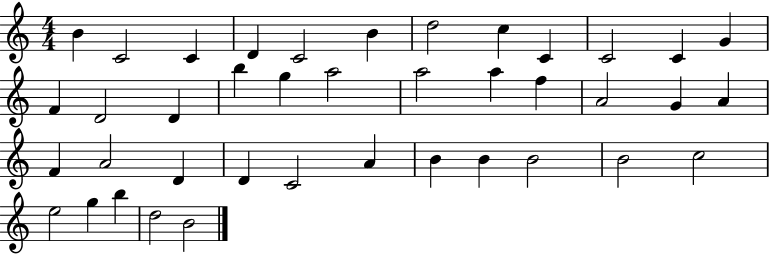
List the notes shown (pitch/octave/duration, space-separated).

B4/q C4/h C4/q D4/q C4/h B4/q D5/h C5/q C4/q C4/h C4/q G4/q F4/q D4/h D4/q B5/q G5/q A5/h A5/h A5/q F5/q A4/h G4/q A4/q F4/q A4/h D4/q D4/q C4/h A4/q B4/q B4/q B4/h B4/h C5/h E5/h G5/q B5/q D5/h B4/h